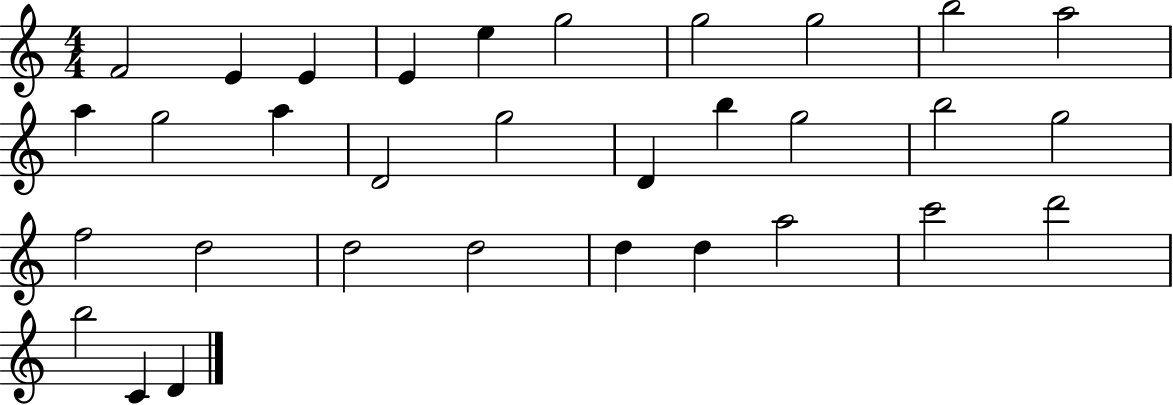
{
  \clef treble
  \numericTimeSignature
  \time 4/4
  \key c \major
  f'2 e'4 e'4 | e'4 e''4 g''2 | g''2 g''2 | b''2 a''2 | \break a''4 g''2 a''4 | d'2 g''2 | d'4 b''4 g''2 | b''2 g''2 | \break f''2 d''2 | d''2 d''2 | d''4 d''4 a''2 | c'''2 d'''2 | \break b''2 c'4 d'4 | \bar "|."
}